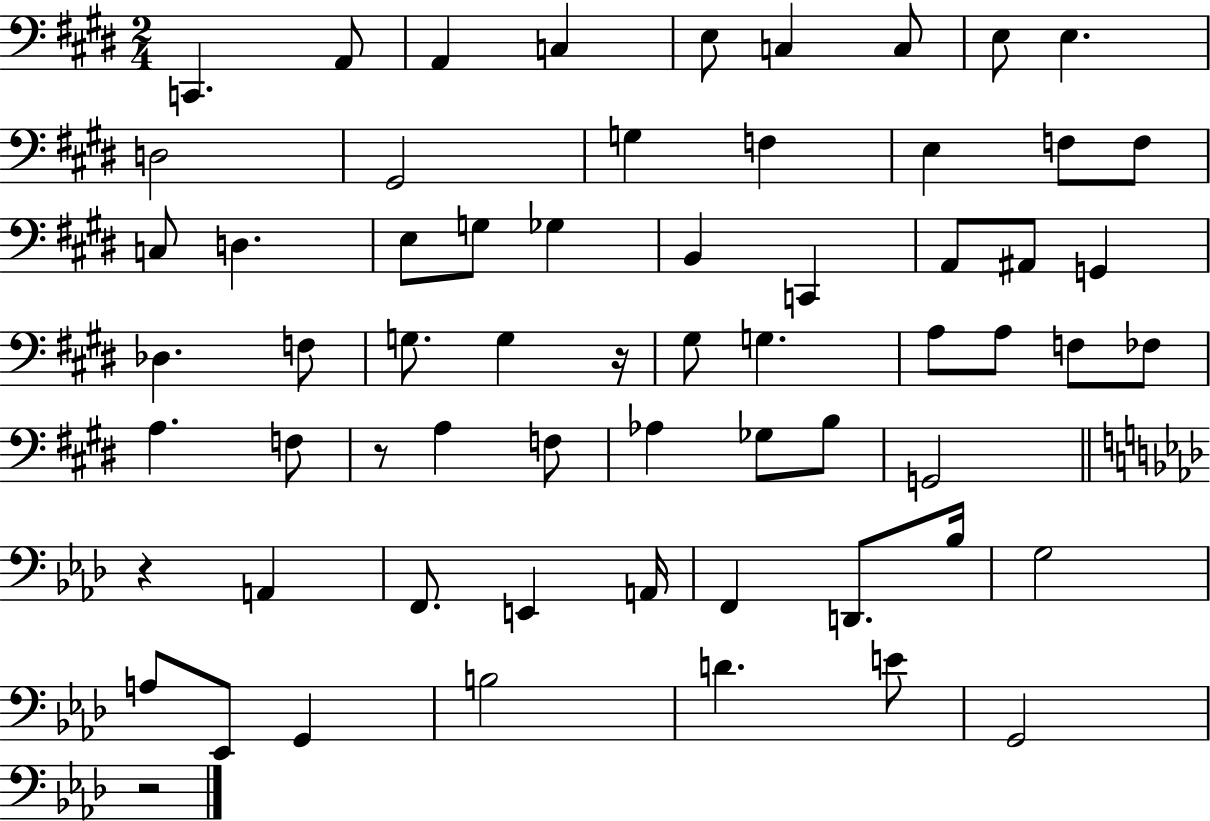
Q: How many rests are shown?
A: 4